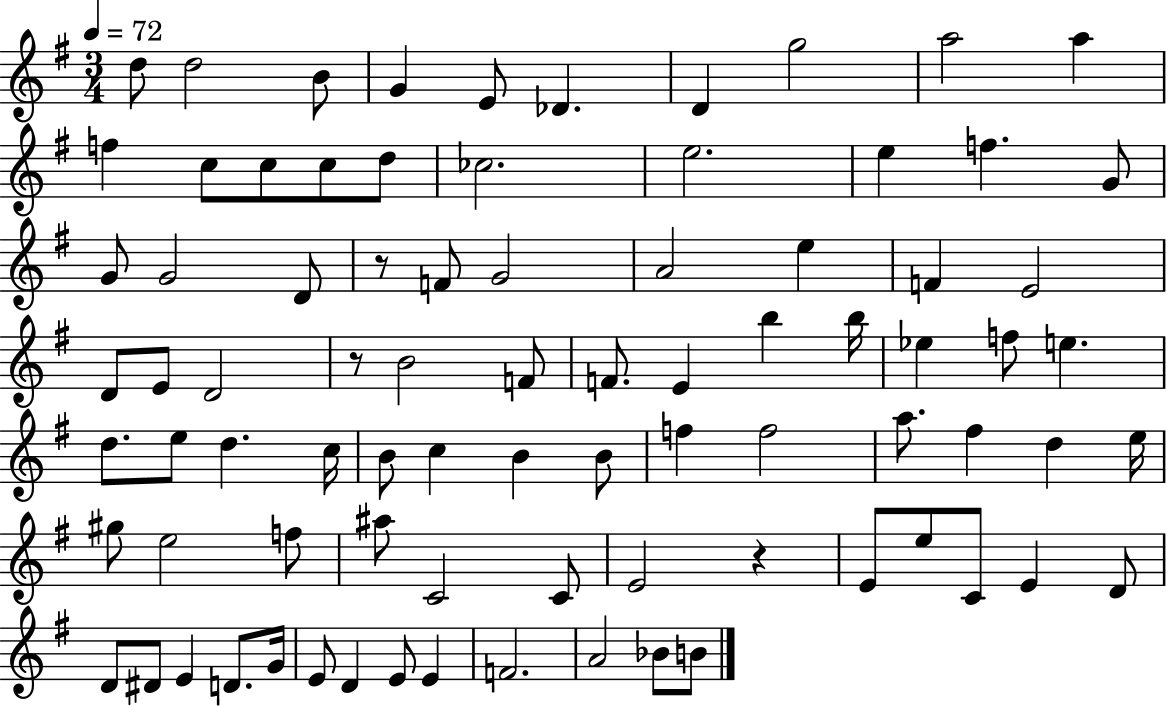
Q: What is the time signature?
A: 3/4